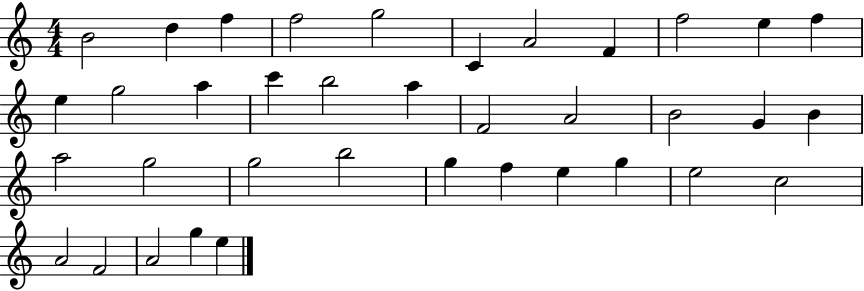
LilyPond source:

{
  \clef treble
  \numericTimeSignature
  \time 4/4
  \key c \major
  b'2 d''4 f''4 | f''2 g''2 | c'4 a'2 f'4 | f''2 e''4 f''4 | \break e''4 g''2 a''4 | c'''4 b''2 a''4 | f'2 a'2 | b'2 g'4 b'4 | \break a''2 g''2 | g''2 b''2 | g''4 f''4 e''4 g''4 | e''2 c''2 | \break a'2 f'2 | a'2 g''4 e''4 | \bar "|."
}